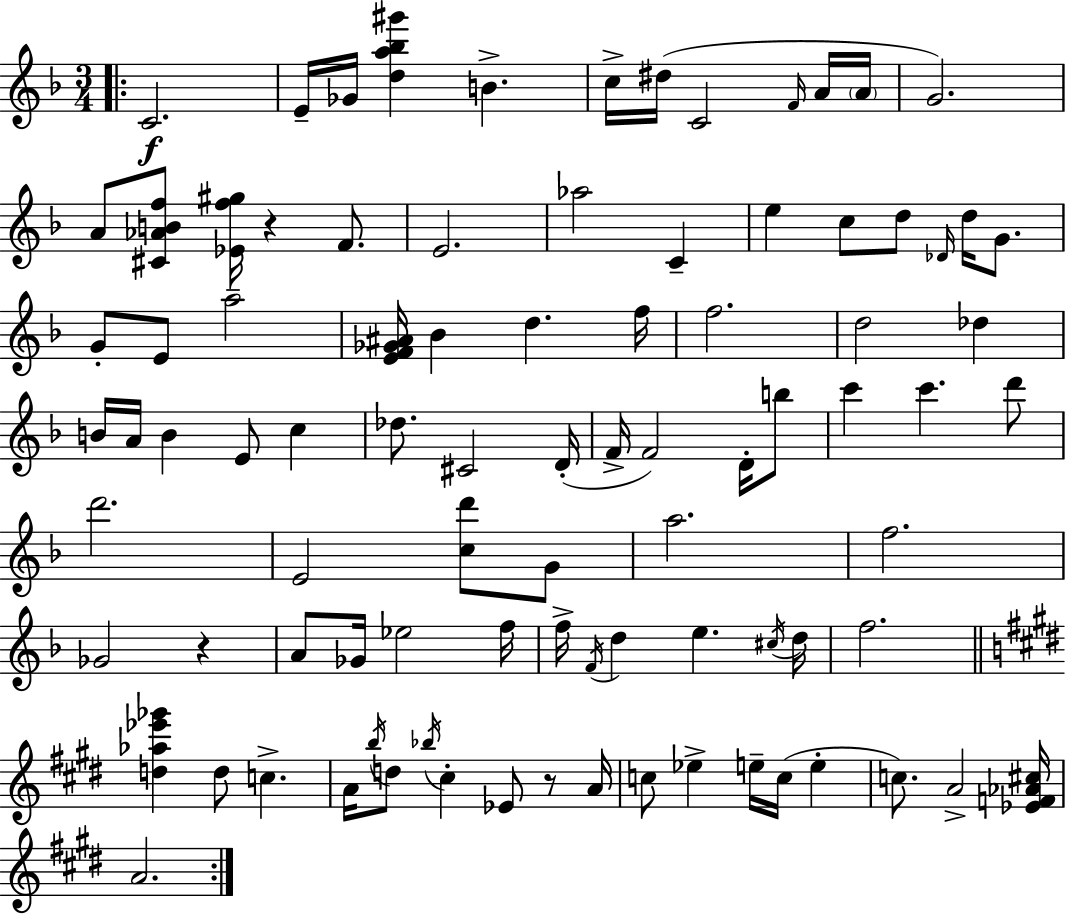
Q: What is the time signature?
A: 3/4